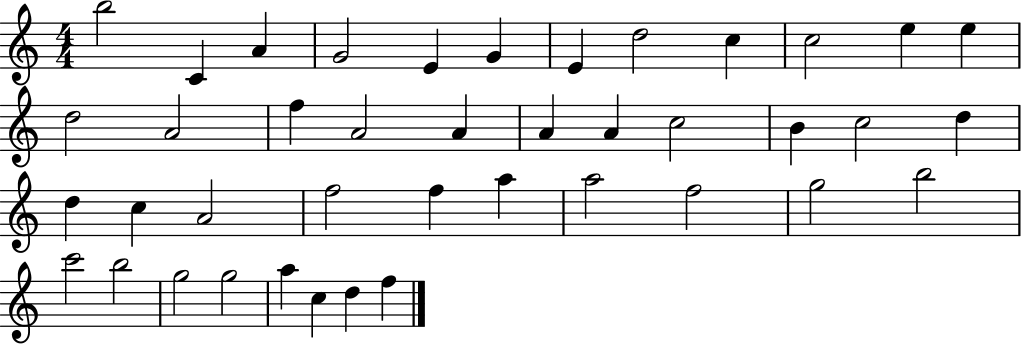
{
  \clef treble
  \numericTimeSignature
  \time 4/4
  \key c \major
  b''2 c'4 a'4 | g'2 e'4 g'4 | e'4 d''2 c''4 | c''2 e''4 e''4 | \break d''2 a'2 | f''4 a'2 a'4 | a'4 a'4 c''2 | b'4 c''2 d''4 | \break d''4 c''4 a'2 | f''2 f''4 a''4 | a''2 f''2 | g''2 b''2 | \break c'''2 b''2 | g''2 g''2 | a''4 c''4 d''4 f''4 | \bar "|."
}